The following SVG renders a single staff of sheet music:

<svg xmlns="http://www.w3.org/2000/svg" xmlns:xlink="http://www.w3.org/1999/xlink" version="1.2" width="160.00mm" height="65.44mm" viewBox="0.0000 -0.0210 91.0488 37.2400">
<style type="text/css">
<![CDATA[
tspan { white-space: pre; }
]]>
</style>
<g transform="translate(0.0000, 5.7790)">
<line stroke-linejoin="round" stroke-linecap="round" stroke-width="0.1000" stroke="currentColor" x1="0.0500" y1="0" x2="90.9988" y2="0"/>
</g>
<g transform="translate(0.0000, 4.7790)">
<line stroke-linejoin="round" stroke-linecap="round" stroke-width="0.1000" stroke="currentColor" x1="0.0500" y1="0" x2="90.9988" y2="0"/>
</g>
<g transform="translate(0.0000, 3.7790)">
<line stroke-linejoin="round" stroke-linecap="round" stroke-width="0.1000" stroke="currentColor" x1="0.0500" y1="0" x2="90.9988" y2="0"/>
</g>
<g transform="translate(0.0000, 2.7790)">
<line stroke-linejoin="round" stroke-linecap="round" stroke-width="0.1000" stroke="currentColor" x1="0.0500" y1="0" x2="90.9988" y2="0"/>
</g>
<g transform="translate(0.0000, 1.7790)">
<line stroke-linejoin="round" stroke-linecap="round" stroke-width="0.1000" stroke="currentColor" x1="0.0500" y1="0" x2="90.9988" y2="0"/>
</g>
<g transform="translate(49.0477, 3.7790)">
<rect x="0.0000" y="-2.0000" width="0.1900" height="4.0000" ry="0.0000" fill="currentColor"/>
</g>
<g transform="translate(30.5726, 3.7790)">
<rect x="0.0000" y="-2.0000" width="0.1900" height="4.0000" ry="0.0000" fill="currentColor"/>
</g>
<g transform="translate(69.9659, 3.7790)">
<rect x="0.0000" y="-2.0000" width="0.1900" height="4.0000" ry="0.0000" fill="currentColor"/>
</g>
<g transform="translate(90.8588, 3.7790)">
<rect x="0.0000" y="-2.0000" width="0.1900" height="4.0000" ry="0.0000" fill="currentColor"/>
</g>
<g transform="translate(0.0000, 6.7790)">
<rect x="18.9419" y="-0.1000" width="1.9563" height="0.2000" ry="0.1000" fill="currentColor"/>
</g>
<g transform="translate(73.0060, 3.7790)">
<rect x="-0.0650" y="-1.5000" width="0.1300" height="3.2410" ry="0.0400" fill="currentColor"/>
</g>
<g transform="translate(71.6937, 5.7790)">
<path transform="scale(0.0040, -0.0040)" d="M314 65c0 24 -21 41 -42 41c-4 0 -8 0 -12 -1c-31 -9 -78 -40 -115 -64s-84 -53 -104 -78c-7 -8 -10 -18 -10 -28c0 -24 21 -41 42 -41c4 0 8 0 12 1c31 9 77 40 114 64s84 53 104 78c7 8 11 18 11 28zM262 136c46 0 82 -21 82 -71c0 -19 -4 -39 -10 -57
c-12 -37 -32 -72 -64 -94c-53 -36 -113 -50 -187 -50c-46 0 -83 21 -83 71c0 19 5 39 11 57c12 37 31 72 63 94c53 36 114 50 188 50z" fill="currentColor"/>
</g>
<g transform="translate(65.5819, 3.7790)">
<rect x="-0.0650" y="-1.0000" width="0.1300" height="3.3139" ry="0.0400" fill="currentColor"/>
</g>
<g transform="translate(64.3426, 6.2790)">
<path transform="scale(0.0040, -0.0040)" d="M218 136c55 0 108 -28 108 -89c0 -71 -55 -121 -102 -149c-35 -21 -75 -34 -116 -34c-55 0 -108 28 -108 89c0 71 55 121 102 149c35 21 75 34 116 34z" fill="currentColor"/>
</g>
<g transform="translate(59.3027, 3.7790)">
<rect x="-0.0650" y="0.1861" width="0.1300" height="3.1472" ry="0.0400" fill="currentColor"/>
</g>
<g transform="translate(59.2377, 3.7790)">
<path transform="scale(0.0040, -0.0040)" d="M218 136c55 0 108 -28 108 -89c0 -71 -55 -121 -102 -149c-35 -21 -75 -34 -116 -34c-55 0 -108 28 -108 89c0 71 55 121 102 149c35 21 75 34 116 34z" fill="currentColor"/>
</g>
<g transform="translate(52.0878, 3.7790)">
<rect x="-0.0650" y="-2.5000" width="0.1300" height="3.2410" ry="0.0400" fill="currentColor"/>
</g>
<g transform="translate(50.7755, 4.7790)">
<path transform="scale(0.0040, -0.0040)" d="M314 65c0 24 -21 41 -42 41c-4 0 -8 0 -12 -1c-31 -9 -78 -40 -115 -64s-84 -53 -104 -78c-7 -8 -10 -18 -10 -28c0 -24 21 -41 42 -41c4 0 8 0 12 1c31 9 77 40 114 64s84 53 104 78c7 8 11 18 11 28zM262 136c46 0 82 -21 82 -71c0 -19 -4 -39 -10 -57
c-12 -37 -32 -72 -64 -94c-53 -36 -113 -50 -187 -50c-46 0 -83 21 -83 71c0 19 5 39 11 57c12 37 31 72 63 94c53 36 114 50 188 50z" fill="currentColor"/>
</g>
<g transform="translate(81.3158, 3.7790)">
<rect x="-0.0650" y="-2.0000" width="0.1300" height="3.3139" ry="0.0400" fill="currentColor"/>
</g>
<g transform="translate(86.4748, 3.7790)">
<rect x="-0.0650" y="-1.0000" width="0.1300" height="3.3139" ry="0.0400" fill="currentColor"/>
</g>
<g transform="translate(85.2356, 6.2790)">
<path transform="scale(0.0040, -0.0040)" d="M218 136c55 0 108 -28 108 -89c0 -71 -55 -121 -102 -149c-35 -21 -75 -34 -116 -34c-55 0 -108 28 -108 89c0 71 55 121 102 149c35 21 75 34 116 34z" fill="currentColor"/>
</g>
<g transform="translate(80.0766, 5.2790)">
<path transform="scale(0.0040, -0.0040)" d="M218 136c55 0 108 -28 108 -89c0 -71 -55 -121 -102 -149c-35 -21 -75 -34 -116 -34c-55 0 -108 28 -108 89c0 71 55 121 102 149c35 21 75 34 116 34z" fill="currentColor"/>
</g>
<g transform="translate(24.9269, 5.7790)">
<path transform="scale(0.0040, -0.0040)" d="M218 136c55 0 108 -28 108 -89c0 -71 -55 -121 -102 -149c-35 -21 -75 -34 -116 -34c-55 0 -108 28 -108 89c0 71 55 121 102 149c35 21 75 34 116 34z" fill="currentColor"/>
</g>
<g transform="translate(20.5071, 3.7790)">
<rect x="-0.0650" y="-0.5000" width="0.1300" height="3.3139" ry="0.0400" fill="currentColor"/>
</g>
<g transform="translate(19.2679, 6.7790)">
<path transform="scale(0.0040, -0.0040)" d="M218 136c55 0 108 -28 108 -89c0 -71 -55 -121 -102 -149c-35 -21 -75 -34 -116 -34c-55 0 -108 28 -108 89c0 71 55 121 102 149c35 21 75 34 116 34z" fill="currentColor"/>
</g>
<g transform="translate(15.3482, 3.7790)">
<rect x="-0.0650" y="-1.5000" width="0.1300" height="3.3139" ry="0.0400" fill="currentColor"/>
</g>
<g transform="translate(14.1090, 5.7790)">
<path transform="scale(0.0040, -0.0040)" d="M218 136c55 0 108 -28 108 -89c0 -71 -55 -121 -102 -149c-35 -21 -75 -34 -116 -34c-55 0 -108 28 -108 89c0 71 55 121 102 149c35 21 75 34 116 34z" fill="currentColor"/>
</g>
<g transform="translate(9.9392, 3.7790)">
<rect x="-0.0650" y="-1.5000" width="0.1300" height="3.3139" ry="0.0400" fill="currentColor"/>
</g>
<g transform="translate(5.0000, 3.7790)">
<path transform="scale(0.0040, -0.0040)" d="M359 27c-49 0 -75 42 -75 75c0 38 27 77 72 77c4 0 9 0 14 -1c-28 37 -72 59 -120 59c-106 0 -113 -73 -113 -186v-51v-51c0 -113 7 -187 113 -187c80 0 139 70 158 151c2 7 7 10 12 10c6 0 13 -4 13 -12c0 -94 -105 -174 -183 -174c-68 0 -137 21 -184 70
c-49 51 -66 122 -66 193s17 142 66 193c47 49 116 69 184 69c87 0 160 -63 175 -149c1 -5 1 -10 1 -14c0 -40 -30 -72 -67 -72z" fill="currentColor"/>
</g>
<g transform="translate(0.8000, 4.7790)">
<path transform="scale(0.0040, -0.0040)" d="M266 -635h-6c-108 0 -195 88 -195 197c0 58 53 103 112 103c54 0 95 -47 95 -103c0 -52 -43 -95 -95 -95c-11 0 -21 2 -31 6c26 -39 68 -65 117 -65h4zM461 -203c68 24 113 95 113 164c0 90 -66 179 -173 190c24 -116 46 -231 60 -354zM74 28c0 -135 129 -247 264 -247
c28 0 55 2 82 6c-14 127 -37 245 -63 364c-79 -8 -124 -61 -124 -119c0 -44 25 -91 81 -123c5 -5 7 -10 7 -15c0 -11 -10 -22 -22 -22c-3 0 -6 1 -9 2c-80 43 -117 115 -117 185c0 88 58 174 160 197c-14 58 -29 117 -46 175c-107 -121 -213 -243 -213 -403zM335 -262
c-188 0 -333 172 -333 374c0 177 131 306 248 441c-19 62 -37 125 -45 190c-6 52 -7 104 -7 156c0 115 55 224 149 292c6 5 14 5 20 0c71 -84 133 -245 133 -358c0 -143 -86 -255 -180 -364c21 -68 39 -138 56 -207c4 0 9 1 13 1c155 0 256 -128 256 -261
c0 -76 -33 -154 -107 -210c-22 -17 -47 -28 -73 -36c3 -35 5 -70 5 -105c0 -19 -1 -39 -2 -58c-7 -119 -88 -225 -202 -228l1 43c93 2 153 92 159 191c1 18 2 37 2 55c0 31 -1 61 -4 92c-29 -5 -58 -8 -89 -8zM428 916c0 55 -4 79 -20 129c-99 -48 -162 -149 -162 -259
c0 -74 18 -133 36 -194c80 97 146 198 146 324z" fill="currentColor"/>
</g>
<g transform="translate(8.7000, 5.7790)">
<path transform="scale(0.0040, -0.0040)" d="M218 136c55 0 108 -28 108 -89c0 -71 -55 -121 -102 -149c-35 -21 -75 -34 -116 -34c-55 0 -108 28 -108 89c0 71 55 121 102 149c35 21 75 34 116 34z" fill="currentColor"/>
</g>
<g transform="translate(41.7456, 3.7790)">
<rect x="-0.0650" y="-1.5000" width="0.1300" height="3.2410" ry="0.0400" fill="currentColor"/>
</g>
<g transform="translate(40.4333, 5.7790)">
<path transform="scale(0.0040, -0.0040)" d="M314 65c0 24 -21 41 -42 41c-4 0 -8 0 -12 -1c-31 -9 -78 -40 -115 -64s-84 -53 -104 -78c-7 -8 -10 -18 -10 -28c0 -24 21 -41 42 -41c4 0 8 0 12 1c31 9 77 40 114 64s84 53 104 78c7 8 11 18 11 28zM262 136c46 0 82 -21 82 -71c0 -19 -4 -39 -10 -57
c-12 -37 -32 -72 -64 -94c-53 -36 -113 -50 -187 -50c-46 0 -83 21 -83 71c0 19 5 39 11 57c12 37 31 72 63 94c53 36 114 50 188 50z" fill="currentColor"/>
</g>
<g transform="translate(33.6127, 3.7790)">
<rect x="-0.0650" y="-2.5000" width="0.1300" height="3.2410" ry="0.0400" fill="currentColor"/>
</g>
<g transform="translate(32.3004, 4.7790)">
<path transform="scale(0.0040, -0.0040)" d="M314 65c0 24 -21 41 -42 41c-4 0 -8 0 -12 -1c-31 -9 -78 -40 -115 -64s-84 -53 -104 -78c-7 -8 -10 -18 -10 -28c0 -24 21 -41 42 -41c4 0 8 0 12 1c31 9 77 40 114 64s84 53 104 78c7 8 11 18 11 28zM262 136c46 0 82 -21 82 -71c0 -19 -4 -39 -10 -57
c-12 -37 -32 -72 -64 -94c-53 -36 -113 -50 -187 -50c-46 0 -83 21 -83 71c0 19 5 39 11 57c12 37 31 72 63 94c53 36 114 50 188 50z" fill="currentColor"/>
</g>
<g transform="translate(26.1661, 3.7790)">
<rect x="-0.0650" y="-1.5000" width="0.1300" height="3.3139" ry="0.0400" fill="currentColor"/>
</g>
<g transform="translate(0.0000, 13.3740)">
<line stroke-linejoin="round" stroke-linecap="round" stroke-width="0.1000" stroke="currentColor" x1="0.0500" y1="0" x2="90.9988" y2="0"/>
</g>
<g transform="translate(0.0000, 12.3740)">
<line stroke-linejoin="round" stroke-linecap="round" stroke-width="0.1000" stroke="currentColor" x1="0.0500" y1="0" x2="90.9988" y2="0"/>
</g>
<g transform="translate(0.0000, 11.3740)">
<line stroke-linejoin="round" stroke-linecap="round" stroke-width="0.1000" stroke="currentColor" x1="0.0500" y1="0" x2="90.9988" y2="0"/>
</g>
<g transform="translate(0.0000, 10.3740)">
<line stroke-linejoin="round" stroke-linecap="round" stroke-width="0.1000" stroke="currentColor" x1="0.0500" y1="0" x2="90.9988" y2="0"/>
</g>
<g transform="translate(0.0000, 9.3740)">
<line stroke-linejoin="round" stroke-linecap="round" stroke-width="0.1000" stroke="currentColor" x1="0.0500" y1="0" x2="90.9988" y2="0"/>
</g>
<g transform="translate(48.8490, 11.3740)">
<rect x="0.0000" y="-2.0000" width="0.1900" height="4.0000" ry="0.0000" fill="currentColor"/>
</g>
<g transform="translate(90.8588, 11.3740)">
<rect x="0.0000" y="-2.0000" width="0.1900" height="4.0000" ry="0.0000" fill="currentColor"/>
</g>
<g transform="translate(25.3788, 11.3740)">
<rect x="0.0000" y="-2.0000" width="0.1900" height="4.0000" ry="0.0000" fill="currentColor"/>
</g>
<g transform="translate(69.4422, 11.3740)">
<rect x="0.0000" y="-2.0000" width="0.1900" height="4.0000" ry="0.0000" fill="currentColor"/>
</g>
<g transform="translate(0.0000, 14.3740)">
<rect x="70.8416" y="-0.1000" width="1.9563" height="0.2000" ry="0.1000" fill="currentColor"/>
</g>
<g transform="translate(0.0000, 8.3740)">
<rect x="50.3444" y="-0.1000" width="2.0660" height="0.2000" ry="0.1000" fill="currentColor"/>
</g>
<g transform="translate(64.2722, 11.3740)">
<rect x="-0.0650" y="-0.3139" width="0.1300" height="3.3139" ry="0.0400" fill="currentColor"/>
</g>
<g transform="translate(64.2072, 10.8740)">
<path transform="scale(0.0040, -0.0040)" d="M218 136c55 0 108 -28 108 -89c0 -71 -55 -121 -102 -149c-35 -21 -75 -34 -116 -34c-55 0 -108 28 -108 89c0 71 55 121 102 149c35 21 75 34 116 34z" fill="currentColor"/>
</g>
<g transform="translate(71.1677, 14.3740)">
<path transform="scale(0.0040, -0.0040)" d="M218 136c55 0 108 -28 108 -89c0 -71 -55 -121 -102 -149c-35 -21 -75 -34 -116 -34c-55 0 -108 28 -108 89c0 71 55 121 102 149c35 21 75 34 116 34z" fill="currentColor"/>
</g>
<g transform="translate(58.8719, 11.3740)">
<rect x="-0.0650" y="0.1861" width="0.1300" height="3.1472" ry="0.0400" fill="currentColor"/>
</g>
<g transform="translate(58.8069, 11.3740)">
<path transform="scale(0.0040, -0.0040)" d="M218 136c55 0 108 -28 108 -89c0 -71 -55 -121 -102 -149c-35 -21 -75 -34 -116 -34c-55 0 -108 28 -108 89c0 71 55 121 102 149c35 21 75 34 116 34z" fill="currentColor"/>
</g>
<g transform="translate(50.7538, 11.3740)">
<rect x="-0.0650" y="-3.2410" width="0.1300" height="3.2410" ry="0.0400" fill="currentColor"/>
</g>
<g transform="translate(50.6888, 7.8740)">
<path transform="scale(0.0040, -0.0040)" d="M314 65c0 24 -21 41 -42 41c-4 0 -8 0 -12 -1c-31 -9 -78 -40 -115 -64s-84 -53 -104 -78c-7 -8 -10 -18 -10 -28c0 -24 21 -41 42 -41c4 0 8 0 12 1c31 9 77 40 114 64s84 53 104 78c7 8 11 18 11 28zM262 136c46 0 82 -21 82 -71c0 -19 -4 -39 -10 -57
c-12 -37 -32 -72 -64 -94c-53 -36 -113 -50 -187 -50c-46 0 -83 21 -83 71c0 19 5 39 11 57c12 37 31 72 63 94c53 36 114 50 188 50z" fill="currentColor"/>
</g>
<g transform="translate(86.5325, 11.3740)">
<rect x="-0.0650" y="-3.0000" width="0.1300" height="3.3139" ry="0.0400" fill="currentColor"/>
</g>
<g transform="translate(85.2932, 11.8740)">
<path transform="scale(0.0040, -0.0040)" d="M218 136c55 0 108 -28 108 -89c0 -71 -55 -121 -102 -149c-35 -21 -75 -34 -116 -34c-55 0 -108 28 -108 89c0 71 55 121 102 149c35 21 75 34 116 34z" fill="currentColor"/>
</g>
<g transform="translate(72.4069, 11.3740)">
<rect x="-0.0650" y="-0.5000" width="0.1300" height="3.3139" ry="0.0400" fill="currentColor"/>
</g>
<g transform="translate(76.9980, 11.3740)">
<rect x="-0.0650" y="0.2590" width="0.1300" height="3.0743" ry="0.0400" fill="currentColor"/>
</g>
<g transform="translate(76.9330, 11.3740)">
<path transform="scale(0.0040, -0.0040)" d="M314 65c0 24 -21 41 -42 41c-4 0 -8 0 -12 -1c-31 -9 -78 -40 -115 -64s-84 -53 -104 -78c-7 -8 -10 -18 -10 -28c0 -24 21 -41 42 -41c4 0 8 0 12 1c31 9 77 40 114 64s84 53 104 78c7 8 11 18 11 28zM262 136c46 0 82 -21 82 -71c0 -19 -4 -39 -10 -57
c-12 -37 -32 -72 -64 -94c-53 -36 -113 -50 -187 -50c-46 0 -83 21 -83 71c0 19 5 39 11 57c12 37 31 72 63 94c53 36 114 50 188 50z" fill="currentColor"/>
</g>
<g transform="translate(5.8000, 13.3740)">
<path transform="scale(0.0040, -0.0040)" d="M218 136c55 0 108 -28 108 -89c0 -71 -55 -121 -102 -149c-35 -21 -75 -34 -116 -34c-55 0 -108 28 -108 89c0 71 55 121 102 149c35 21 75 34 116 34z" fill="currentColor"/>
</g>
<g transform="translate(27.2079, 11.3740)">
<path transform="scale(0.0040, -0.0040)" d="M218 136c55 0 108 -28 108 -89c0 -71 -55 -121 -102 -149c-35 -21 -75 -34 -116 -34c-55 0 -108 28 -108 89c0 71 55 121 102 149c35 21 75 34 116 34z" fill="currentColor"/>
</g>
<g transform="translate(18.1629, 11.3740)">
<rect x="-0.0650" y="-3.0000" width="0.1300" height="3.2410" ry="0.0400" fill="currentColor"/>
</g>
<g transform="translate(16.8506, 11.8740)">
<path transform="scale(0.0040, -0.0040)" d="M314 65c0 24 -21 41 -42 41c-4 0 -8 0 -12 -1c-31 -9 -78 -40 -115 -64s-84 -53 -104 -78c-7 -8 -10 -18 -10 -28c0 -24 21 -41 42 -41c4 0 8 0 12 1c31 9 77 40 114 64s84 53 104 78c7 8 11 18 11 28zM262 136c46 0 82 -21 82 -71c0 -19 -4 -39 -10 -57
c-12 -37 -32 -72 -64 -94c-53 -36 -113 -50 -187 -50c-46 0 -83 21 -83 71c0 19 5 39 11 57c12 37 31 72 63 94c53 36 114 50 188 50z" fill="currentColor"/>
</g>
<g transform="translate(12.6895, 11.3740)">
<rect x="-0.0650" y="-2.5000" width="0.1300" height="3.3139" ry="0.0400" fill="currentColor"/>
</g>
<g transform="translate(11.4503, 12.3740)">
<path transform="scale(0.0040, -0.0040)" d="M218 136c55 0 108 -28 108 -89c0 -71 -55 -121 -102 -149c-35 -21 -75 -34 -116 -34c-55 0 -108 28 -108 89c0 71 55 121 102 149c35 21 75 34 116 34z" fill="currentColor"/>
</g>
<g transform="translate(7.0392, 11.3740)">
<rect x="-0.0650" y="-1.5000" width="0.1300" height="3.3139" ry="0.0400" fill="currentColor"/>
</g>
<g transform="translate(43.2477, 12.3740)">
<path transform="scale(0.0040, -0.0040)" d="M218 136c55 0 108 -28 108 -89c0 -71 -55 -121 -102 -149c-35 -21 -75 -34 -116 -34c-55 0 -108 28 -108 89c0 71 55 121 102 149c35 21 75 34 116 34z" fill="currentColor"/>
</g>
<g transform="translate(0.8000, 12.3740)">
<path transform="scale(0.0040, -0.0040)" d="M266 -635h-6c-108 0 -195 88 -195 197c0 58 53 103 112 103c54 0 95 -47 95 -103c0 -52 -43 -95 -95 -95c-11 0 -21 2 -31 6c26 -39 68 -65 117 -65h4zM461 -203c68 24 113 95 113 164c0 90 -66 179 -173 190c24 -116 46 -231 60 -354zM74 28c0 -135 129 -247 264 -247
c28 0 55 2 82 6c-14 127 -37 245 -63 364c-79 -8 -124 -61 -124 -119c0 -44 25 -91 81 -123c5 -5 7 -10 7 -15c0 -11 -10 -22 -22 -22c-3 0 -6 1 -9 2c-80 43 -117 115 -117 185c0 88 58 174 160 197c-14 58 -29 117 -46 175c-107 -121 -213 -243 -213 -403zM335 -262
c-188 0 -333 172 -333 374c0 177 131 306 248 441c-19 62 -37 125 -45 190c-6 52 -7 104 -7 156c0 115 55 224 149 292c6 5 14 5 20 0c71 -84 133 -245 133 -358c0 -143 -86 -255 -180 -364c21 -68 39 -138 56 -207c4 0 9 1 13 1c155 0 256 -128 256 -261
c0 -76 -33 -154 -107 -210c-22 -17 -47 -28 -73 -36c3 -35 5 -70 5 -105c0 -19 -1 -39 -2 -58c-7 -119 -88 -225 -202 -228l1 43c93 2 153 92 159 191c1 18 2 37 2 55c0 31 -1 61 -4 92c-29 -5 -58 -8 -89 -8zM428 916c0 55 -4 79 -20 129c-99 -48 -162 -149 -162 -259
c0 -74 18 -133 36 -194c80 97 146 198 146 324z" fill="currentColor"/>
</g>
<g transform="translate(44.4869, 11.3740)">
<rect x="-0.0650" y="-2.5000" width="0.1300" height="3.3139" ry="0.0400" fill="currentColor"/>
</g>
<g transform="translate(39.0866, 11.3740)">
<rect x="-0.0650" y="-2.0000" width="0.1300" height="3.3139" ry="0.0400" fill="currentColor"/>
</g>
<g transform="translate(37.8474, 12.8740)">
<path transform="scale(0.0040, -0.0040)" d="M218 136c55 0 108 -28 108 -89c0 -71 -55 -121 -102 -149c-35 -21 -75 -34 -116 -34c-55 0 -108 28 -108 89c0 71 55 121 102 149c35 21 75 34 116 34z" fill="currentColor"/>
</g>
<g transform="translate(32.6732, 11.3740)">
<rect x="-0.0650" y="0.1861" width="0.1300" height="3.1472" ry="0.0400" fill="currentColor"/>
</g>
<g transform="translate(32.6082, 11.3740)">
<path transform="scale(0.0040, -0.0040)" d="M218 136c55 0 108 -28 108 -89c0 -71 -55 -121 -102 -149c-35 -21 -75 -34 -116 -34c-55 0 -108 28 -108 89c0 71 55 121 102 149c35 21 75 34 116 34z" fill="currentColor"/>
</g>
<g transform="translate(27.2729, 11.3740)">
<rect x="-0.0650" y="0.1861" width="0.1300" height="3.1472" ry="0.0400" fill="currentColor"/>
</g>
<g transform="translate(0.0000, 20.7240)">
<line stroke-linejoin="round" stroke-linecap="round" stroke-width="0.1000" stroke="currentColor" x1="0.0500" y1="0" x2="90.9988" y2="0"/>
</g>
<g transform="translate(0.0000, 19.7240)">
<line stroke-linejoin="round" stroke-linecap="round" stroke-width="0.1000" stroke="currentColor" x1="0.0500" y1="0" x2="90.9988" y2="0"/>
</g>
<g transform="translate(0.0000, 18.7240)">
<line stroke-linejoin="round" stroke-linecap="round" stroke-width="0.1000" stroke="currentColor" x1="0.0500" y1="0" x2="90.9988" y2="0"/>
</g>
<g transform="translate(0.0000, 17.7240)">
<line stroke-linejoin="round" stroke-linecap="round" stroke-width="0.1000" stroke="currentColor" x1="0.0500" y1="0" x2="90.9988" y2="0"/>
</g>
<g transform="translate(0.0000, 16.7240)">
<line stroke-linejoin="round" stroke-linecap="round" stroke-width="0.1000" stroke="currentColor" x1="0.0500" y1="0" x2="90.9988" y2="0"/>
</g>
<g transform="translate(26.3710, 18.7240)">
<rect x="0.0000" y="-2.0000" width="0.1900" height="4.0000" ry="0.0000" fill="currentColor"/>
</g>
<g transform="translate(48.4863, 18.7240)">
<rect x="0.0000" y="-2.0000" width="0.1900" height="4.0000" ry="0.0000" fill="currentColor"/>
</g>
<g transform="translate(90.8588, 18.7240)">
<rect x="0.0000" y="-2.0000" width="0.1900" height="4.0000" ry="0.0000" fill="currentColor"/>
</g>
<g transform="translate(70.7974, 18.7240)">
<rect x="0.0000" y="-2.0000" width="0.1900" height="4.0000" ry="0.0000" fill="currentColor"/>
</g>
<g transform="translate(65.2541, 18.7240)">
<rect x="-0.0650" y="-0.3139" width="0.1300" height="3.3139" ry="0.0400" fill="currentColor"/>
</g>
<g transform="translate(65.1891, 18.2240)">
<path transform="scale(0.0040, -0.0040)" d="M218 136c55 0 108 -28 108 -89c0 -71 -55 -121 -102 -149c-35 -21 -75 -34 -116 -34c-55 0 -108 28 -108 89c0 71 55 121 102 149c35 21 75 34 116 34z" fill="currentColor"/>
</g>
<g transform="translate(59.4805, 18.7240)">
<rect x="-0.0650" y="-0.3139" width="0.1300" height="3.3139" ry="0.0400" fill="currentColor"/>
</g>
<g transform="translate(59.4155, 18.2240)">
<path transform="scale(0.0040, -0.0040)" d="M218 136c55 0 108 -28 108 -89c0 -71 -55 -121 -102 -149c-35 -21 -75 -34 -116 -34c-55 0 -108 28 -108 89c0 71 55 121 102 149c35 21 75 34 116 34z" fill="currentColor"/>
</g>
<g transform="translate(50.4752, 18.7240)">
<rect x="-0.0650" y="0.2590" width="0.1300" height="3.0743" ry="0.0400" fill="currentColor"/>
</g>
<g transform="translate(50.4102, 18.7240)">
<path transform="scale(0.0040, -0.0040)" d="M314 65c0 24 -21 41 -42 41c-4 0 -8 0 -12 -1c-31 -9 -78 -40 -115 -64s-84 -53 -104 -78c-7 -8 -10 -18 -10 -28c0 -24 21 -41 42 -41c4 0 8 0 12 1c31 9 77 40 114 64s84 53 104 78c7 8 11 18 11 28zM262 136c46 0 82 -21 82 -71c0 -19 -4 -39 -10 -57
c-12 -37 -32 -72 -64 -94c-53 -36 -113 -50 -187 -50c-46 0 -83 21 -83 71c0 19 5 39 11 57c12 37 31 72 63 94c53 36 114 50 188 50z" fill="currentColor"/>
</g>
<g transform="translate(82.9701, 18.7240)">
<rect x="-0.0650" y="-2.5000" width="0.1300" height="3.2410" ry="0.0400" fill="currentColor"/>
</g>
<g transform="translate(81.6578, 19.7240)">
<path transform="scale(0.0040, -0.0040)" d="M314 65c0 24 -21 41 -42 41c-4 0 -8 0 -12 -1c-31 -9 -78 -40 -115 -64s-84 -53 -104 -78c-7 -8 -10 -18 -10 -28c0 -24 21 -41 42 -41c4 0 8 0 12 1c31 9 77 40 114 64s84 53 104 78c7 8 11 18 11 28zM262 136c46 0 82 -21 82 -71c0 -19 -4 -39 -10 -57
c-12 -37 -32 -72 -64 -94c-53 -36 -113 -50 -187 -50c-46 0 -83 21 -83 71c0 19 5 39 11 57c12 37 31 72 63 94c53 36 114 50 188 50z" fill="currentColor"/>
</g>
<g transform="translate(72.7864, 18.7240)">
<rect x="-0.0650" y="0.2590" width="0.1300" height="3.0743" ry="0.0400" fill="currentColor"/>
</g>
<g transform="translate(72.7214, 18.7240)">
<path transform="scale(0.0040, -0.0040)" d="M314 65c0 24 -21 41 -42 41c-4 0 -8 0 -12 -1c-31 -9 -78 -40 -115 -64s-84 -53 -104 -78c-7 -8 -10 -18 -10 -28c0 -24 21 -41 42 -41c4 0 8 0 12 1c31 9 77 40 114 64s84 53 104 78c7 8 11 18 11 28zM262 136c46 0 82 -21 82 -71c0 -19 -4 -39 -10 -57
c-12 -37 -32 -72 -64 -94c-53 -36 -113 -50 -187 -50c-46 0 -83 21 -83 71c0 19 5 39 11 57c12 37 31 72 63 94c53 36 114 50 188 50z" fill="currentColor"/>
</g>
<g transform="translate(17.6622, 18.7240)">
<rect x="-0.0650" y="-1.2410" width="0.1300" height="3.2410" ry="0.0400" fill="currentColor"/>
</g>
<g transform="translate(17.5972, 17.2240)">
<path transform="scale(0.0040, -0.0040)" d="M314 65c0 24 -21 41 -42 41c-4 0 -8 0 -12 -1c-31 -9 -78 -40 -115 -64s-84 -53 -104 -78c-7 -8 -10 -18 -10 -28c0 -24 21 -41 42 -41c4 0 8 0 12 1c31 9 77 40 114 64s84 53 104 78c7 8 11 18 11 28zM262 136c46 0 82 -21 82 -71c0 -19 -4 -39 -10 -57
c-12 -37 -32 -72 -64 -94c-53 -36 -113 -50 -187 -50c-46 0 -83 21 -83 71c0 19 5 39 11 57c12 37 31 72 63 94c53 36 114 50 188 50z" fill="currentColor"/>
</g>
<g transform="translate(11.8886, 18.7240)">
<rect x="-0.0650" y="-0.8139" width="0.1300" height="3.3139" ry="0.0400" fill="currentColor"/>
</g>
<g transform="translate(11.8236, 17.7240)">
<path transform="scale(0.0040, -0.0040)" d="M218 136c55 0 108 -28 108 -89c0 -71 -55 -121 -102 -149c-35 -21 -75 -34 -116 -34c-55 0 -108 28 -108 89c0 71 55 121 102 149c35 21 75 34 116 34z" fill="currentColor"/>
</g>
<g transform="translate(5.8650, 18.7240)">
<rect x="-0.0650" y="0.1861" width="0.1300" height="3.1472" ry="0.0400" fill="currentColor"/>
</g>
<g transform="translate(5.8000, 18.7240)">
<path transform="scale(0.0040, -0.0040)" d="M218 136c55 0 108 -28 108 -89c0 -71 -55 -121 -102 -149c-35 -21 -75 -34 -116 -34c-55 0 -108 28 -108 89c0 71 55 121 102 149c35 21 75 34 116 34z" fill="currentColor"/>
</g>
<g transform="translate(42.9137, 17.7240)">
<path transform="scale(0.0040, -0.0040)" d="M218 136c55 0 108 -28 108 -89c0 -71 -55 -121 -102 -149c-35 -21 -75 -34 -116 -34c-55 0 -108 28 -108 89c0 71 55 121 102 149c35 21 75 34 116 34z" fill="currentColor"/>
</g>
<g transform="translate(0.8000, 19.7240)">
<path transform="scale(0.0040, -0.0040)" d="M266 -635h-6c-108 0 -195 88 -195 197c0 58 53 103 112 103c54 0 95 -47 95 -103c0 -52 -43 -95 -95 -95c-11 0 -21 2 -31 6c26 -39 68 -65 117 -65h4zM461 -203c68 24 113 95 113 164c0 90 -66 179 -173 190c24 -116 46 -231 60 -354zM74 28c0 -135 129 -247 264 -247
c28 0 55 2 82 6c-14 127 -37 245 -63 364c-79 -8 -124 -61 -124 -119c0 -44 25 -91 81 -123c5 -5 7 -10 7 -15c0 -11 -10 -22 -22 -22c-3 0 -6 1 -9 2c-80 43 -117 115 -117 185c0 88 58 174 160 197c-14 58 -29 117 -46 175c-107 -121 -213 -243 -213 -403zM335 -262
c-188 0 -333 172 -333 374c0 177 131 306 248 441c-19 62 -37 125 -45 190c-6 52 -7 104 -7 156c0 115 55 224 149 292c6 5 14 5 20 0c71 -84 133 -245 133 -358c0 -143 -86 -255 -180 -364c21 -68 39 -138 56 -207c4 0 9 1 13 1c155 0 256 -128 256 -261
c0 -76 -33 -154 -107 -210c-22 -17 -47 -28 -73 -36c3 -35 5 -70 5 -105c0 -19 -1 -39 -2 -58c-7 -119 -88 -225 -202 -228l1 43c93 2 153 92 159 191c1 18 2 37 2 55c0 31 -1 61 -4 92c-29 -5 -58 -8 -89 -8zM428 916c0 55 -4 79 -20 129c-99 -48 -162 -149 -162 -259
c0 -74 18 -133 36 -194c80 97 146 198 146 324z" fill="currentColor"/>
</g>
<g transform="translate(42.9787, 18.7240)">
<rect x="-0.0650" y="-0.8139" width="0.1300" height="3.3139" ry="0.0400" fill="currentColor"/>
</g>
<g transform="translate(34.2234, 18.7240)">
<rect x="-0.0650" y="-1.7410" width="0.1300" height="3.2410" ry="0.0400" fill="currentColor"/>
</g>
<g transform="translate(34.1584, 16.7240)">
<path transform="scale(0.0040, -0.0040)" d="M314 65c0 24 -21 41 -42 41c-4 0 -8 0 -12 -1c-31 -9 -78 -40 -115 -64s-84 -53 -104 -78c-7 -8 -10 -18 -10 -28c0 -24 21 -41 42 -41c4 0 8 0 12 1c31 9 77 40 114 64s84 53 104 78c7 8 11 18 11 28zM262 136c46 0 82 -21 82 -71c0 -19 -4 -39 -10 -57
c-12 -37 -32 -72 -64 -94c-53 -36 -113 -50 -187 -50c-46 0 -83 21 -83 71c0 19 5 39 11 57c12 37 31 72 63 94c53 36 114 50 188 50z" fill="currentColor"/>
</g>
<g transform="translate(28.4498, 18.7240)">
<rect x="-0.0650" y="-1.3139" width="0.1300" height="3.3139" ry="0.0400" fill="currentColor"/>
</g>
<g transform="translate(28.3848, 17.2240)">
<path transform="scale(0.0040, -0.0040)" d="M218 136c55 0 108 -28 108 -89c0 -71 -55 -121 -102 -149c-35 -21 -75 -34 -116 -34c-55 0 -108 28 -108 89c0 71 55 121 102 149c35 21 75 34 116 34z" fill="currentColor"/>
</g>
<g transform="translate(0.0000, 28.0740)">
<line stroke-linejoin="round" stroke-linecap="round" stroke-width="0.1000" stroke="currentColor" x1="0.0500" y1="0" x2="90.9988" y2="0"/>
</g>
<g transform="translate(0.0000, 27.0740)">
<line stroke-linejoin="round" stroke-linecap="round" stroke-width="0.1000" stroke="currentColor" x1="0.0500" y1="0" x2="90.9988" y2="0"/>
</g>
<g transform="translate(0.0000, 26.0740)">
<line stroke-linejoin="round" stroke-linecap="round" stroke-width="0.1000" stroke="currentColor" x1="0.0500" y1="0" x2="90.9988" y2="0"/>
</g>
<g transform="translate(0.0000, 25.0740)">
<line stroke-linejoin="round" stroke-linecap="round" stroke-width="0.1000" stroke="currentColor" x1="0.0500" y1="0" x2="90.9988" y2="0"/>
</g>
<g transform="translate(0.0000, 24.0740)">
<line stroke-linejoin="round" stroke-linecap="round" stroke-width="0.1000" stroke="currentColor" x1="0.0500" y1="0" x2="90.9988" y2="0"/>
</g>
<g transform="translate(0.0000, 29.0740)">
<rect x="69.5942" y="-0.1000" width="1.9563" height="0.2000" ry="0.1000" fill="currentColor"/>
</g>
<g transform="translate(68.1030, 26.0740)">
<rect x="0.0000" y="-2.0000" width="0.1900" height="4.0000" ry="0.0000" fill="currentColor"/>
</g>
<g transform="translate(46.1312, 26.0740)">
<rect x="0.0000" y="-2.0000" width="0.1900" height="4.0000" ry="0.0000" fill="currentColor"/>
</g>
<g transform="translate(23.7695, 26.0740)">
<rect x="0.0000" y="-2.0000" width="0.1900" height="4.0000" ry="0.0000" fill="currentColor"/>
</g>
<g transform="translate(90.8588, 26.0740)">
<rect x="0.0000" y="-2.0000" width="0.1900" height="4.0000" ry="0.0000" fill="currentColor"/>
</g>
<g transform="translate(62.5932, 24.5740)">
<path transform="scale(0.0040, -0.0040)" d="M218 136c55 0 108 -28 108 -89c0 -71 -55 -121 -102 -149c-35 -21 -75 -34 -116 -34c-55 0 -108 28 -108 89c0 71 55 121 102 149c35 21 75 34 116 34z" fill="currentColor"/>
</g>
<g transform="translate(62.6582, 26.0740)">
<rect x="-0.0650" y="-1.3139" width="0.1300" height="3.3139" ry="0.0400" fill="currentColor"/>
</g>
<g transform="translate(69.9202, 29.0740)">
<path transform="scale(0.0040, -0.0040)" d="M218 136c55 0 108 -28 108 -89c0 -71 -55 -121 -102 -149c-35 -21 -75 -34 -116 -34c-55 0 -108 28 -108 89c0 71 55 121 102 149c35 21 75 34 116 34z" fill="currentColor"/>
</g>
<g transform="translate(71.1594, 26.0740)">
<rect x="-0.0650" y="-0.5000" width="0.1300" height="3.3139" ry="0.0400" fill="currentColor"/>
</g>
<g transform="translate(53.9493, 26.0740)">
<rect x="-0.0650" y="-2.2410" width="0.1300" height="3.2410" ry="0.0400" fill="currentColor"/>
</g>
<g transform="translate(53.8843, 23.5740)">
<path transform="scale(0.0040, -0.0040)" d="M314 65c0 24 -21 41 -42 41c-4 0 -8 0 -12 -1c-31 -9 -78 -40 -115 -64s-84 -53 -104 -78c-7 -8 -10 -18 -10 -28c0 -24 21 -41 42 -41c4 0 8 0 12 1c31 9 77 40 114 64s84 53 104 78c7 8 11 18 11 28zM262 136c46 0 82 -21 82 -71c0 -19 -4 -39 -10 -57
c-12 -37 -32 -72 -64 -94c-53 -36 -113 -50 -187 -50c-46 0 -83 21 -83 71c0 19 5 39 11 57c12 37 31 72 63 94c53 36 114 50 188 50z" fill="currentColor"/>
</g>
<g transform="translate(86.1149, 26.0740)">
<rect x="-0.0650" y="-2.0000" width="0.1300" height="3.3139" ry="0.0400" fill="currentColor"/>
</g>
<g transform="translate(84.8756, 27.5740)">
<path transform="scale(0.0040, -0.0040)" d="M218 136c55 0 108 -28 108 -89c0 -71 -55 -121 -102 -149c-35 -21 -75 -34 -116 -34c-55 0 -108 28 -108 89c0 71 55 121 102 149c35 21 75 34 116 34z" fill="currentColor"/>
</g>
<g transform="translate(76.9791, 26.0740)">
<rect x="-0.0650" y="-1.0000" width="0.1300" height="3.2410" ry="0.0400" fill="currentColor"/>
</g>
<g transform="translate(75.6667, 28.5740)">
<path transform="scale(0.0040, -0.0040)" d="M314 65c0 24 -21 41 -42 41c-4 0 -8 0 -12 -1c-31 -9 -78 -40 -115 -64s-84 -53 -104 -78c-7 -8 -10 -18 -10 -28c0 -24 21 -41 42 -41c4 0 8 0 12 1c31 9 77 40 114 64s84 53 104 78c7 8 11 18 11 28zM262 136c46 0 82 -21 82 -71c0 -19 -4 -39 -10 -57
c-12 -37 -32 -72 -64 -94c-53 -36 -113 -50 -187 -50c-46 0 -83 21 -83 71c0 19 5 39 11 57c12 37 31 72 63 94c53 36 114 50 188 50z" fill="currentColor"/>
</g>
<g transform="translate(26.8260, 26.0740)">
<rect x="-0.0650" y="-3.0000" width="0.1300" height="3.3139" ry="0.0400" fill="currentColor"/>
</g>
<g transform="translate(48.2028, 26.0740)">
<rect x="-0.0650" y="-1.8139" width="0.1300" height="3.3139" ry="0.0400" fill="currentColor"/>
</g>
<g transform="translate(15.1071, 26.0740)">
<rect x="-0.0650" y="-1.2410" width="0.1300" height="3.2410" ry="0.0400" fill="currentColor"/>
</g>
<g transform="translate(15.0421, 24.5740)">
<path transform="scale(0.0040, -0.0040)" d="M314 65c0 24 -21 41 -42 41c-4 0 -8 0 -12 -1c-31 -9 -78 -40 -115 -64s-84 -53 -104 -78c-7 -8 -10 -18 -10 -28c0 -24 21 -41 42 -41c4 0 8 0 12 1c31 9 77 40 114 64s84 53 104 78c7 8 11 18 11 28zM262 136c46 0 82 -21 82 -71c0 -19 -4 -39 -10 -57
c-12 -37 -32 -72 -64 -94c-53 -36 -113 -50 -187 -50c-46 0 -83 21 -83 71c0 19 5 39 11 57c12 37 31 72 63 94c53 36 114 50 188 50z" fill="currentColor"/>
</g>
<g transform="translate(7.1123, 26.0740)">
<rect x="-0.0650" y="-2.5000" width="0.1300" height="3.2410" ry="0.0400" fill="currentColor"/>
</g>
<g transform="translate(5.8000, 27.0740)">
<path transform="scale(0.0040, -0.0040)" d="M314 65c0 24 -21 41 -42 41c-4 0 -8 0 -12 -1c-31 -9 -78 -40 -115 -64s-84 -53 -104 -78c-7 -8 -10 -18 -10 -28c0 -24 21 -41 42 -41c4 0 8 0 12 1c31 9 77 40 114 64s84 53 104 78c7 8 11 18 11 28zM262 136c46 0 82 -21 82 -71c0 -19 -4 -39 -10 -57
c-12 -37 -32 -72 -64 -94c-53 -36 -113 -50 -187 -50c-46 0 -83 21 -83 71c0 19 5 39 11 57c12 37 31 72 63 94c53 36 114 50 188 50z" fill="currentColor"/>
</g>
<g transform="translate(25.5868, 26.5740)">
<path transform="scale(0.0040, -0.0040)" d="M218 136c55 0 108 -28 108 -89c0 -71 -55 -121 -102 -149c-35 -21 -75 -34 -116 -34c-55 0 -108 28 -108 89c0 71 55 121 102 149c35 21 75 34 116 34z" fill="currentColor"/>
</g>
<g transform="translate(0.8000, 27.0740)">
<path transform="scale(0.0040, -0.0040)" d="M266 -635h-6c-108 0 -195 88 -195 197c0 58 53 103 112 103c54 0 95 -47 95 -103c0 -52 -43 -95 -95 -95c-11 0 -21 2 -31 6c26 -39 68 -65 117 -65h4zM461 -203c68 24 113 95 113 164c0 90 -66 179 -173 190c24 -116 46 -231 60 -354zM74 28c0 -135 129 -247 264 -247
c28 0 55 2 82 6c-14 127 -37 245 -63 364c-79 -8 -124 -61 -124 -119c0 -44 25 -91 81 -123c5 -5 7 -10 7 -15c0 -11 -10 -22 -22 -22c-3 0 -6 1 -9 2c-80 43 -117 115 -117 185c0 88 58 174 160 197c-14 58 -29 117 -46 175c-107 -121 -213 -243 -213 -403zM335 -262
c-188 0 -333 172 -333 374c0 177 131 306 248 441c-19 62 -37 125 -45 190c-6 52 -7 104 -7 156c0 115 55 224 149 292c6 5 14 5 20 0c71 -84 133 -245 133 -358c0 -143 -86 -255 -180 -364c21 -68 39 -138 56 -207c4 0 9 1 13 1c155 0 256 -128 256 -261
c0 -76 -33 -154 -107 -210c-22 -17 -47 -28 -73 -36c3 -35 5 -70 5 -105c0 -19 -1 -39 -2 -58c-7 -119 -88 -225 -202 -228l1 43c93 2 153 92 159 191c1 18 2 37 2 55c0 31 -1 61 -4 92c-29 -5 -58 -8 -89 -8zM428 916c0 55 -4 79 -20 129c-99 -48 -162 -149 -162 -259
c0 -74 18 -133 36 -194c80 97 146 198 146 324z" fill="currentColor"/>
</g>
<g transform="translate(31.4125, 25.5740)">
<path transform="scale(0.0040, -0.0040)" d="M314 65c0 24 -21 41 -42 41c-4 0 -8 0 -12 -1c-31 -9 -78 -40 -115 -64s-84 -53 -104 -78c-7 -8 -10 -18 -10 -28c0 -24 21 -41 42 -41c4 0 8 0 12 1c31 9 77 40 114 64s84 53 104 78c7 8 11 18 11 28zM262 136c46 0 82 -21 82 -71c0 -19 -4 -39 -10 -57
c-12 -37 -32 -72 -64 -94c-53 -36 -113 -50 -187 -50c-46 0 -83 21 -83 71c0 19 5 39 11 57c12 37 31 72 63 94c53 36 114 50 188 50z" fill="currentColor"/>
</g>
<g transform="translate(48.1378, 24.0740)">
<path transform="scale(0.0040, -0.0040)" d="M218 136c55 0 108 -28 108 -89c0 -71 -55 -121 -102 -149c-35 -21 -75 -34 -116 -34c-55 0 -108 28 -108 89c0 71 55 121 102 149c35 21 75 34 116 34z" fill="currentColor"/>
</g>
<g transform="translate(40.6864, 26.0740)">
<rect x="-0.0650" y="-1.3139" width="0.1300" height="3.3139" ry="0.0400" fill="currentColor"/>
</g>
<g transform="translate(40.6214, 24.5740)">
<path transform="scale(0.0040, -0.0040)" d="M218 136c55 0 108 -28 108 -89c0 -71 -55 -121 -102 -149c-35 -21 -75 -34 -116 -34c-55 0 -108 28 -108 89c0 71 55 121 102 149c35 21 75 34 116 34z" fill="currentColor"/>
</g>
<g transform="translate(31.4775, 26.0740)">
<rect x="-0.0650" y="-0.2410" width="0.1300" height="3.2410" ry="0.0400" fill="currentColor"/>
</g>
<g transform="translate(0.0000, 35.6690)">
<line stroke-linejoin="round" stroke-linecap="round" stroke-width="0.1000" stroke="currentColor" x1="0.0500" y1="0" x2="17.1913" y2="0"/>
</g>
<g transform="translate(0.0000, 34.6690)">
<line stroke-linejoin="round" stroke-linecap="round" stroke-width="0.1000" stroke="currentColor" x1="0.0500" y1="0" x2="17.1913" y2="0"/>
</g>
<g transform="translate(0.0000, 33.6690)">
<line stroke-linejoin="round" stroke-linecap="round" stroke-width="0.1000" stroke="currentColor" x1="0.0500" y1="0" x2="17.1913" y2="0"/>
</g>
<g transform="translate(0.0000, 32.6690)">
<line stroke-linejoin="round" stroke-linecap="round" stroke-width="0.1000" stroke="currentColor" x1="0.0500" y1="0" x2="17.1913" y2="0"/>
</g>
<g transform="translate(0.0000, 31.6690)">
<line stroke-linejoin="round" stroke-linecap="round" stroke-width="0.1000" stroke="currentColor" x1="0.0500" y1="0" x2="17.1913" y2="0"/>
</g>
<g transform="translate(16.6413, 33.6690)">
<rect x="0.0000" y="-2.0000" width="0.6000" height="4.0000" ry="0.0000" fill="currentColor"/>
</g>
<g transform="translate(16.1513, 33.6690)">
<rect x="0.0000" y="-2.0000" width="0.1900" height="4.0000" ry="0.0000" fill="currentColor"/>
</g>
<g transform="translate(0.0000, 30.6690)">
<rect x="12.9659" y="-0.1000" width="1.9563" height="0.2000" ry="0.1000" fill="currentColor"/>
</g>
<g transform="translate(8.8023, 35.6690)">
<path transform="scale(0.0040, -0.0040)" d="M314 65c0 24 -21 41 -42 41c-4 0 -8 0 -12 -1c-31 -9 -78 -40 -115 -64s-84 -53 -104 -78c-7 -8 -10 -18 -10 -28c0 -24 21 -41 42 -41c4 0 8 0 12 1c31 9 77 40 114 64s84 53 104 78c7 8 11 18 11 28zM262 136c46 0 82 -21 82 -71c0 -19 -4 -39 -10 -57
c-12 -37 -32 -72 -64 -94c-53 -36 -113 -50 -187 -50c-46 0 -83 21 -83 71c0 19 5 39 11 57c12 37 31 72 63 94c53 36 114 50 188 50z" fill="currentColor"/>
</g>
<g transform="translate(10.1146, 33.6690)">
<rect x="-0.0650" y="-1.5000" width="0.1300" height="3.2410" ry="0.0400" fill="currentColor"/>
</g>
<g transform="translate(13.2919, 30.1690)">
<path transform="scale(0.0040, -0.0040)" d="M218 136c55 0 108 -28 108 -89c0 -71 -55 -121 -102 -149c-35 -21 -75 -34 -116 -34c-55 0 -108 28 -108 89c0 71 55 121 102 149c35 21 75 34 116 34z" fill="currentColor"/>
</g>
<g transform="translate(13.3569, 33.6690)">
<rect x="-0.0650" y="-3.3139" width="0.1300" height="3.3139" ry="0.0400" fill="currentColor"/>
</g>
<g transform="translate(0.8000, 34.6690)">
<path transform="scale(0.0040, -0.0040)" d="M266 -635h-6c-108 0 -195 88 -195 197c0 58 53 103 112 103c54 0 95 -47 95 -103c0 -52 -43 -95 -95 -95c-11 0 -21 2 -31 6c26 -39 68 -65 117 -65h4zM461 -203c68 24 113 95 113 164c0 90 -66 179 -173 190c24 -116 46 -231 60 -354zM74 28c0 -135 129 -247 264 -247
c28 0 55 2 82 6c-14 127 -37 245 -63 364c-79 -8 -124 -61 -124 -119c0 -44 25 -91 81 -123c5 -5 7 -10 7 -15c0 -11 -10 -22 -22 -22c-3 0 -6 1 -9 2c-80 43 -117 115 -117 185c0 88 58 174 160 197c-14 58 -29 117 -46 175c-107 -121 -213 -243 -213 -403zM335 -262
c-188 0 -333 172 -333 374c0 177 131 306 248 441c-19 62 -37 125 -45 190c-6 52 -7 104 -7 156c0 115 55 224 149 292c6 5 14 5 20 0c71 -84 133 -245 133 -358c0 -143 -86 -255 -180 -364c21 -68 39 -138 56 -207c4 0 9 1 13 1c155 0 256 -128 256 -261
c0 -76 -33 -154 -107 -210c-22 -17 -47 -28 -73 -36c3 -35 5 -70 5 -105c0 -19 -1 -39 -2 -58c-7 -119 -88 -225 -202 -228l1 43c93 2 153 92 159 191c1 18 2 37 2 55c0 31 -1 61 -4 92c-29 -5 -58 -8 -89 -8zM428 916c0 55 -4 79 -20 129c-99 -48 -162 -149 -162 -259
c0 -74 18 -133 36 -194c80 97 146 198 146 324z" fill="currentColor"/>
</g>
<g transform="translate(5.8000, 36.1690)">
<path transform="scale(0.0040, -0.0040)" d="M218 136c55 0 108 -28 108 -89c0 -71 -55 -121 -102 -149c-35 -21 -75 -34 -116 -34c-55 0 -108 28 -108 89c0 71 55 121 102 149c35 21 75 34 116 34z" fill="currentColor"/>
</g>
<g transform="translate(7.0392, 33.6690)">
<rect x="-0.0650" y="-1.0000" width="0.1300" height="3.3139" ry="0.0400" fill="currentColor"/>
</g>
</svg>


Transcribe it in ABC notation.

X:1
T:
M:C
L:1/8
K:C
E2 E2 C2 E2 | G4 E4 | G4 B2 D2 | E4 F2 D2 |
E2 G2 A4 | B2 B2 F2 G2 | b4 B2 c2 | C2 B4 A2 |
B2 d2 e4 | e2 f4 d2 | B4 c2 c2 | B4 G4 |
G4 e4 | A2 c4 e2 | f2 g4 e2 | C2 D4 F2 |
D2 E4 b2 |]